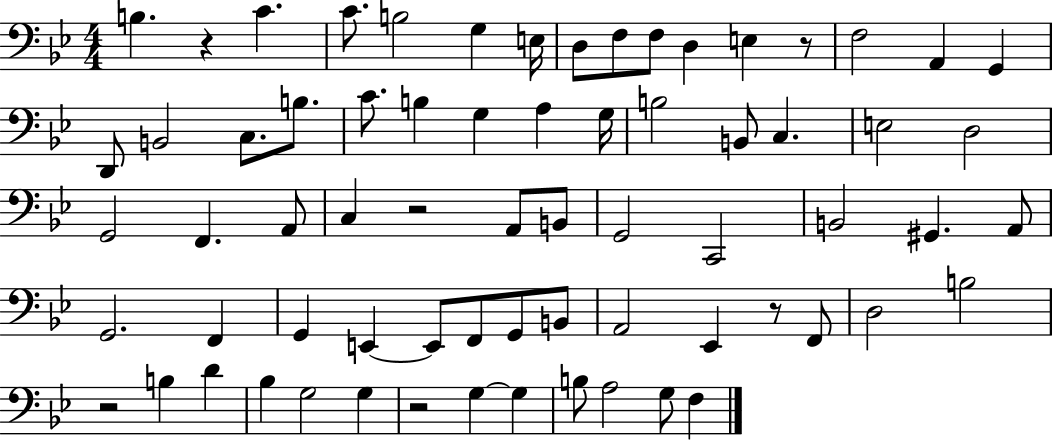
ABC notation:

X:1
T:
M:4/4
L:1/8
K:Bb clef=bass
=B,3 z2 C3 | C3/2 =B,4 G,2 =E,/2 | D, F, F, D,2 =E,2 z | F,4 A,,2 G,,2 |
D,, =B,,4 C,3/2 =B,3/2 | C3/2 =B,2 G,2 A,2 G,/2 | =B,4 =B,, C,3 | =E,4 D,4 |
G,,4 F,,3 A,, | C,2 z4 A,, =B,, | G,,4 C,,4 | =B,,4 ^G,,3 A,, |
G,,6 F,,2 | G,,2 =E,,2- =E,, F,, G,, =B,, | A,,4 E,,2 z F,, | D,4 =B,4 |
z4 =B,2 D2 | B,2 G,4 G,2 | z4 G,2- G,2 | =B, A,4 G, F,2 |]